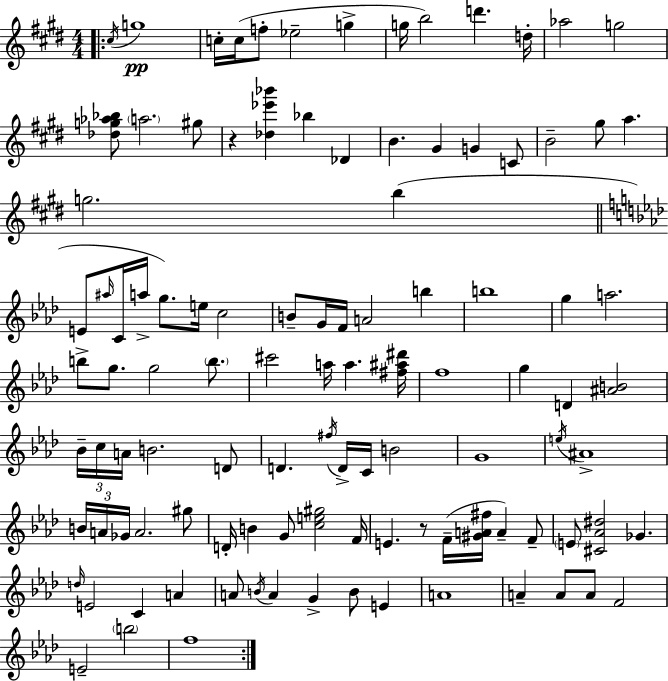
{C#5/s} G5/w C5/s C5/s F5/e Eb5/h G5/q G5/s B5/h D6/q. D5/s Ab5/h G5/h [Db5,G5,Ab5,Bb5]/e A5/h. G#5/e R/q [Db5,Eb6,Bb6]/q Bb5/q Db4/q B4/q. G#4/q G4/q C4/e B4/h G#5/e A5/q. G5/h. B5/q E4/e {A#5/s} C4/s A5/s G5/e. E5/s C5/h B4/e G4/s F4/s A4/h B5/q B5/w G5/q A5/h. B5/e G5/e. G5/h B5/e. C#6/h A5/s A5/q. [F#5,A#5,D#6]/s F5/w G5/q D4/q [A#4,B4]/h 3(Bb4/s C5/s A4/s) B4/h. D4/e D4/q. {F#5/s} D4/s C4/s B4/h G4/w {E5/s} A#4/w 3(B4/s A4/s Gb4/s) A4/h. G#5/e D4/s B4/q G4/e [C5,E5,G#5]/h F4/s E4/q. R/e F4/s [G#4,A4,F#5]/s A4/q F4/e E4/e [C#4,Ab4,D#5]/h Gb4/q. {D5/s} E4/h C4/q A4/q A4/e {B4/s} A4/q G4/q B4/e E4/q A4/w A4/q A4/e A4/e F4/h E4/h B5/h F5/w